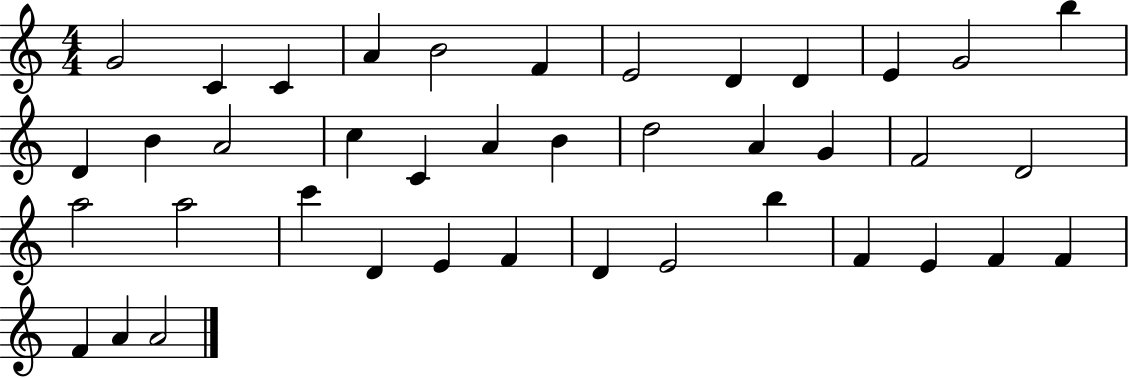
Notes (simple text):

G4/h C4/q C4/q A4/q B4/h F4/q E4/h D4/q D4/q E4/q G4/h B5/q D4/q B4/q A4/h C5/q C4/q A4/q B4/q D5/h A4/q G4/q F4/h D4/h A5/h A5/h C6/q D4/q E4/q F4/q D4/q E4/h B5/q F4/q E4/q F4/q F4/q F4/q A4/q A4/h